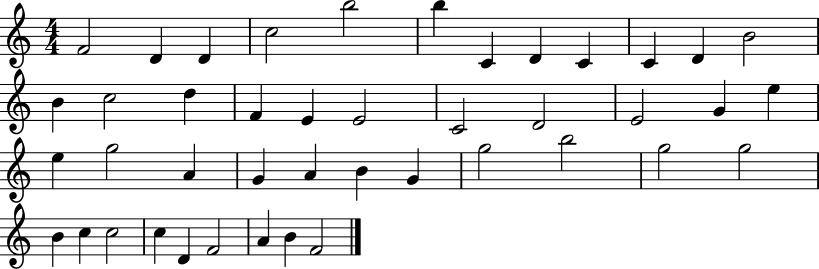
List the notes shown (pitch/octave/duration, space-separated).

F4/h D4/q D4/q C5/h B5/h B5/q C4/q D4/q C4/q C4/q D4/q B4/h B4/q C5/h D5/q F4/q E4/q E4/h C4/h D4/h E4/h G4/q E5/q E5/q G5/h A4/q G4/q A4/q B4/q G4/q G5/h B5/h G5/h G5/h B4/q C5/q C5/h C5/q D4/q F4/h A4/q B4/q F4/h